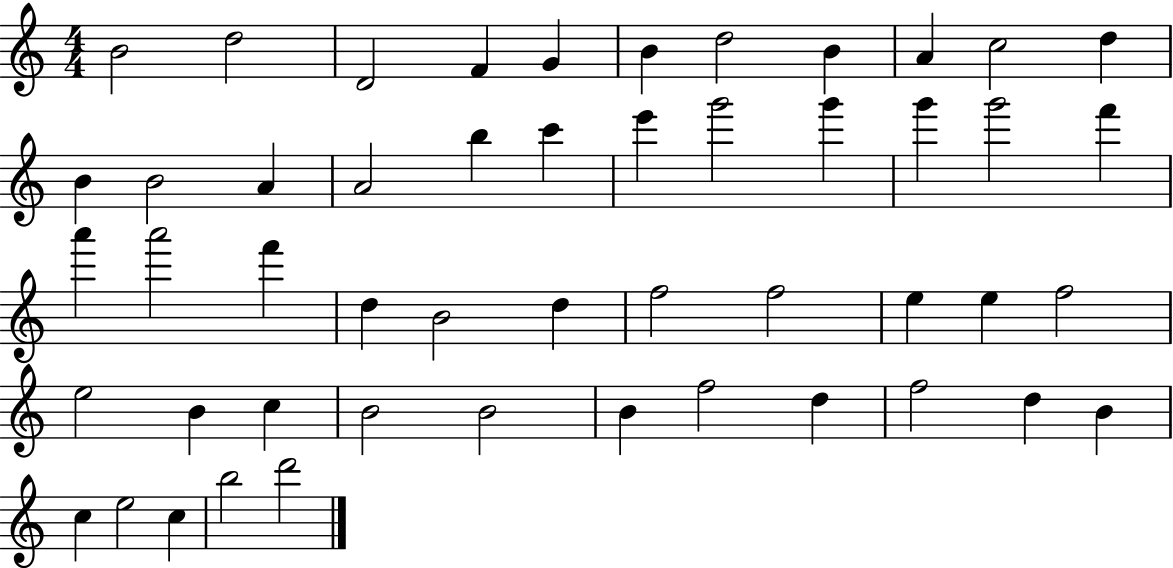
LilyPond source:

{
  \clef treble
  \numericTimeSignature
  \time 4/4
  \key c \major
  b'2 d''2 | d'2 f'4 g'4 | b'4 d''2 b'4 | a'4 c''2 d''4 | \break b'4 b'2 a'4 | a'2 b''4 c'''4 | e'''4 g'''2 g'''4 | g'''4 g'''2 f'''4 | \break a'''4 a'''2 f'''4 | d''4 b'2 d''4 | f''2 f''2 | e''4 e''4 f''2 | \break e''2 b'4 c''4 | b'2 b'2 | b'4 f''2 d''4 | f''2 d''4 b'4 | \break c''4 e''2 c''4 | b''2 d'''2 | \bar "|."
}